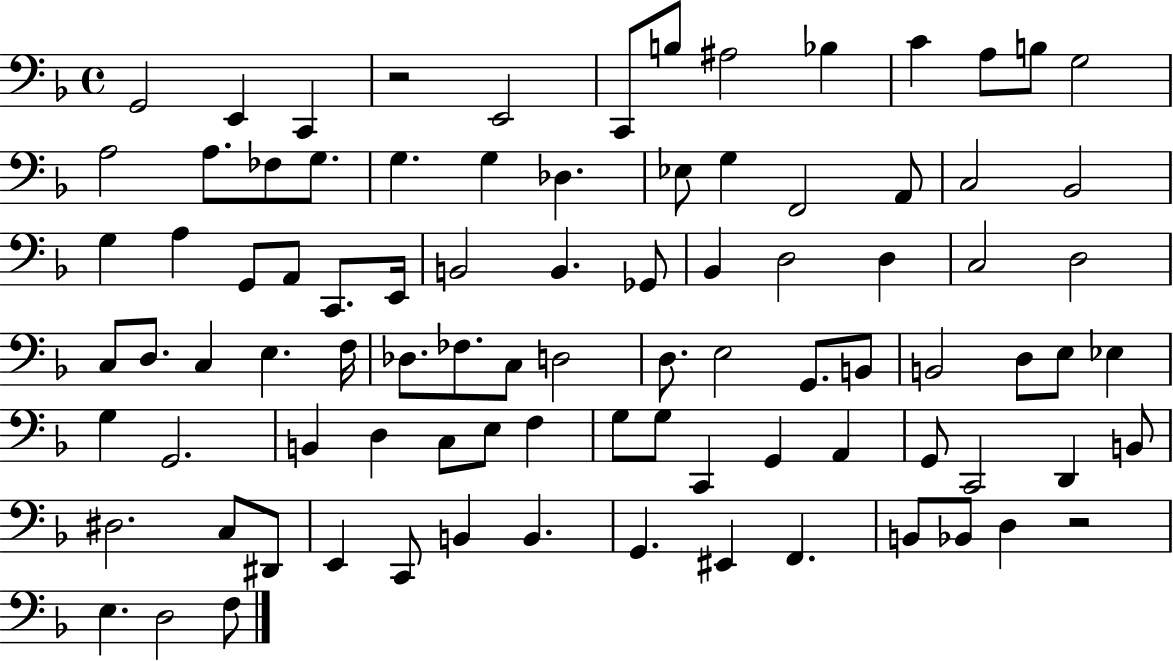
X:1
T:
M:C
L:1/8
K:F clef=bass
G,,4 E,,2 C,,2 | z4 E,,4 | C,, =B, ^A,4 _B,2 | C2 A, =B, G,4 |
A,4 A,3/2 _F, G,3/2 | G,3 G,2 _D,3 | _E, G,2 F,,4 A,, | C,4 B,,4 |
G,2 A,2 G,, A,, C,,3/2 E,,/2 | =B,,4 =B,,3 _G,, | B,,2 D,4 D,2 | C,4 D,4 |
C, D,3/2 C,2 E,3 F,/2 | _D,3/2 _F,3/2 C, =D,4 | D,3/2 E,4 G,,3/2 =B,, | =B,,4 D, E, _E,2 |
G,2 G,,6 | =B,,2 D,2 C, E, F,2 | G, G, C,,2 G,,2 A,,2 | G,, C,,4 D,,2 =B,, |
^D,6 C, ^D,, | E,,2 C,, =B,,2 =B,,3 | G,,3 ^E,,2 F,,3 | =B,, _B,, D,2 z4 |
E,3 D,4 F, |]